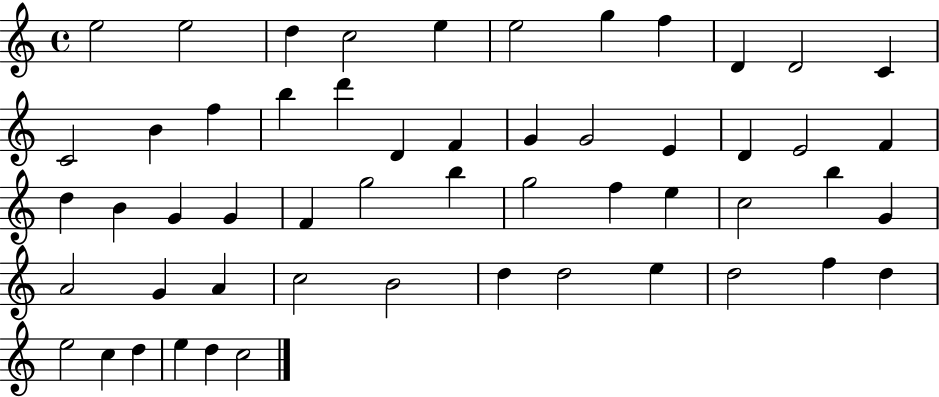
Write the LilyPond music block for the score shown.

{
  \clef treble
  \time 4/4
  \defaultTimeSignature
  \key c \major
  e''2 e''2 | d''4 c''2 e''4 | e''2 g''4 f''4 | d'4 d'2 c'4 | \break c'2 b'4 f''4 | b''4 d'''4 d'4 f'4 | g'4 g'2 e'4 | d'4 e'2 f'4 | \break d''4 b'4 g'4 g'4 | f'4 g''2 b''4 | g''2 f''4 e''4 | c''2 b''4 g'4 | \break a'2 g'4 a'4 | c''2 b'2 | d''4 d''2 e''4 | d''2 f''4 d''4 | \break e''2 c''4 d''4 | e''4 d''4 c''2 | \bar "|."
}